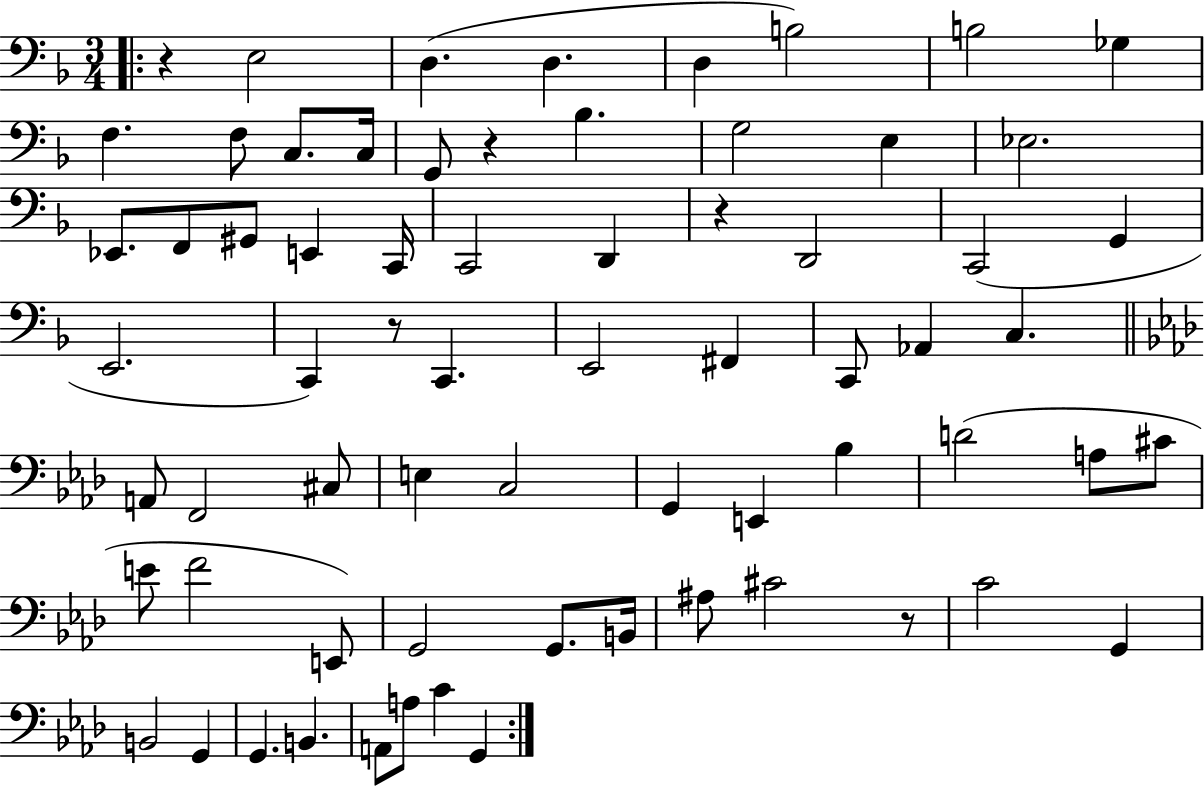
R/q E3/h D3/q. D3/q. D3/q B3/h B3/h Gb3/q F3/q. F3/e C3/e. C3/s G2/e R/q Bb3/q. G3/h E3/q Eb3/h. Eb2/e. F2/e G#2/e E2/q C2/s C2/h D2/q R/q D2/h C2/h G2/q E2/h. C2/q R/e C2/q. E2/h F#2/q C2/e Ab2/q C3/q. A2/e F2/h C#3/e E3/q C3/h G2/q E2/q Bb3/q D4/h A3/e C#4/e E4/e F4/h E2/e G2/h G2/e. B2/s A#3/e C#4/h R/e C4/h G2/q B2/h G2/q G2/q. B2/q. A2/e A3/e C4/q G2/q